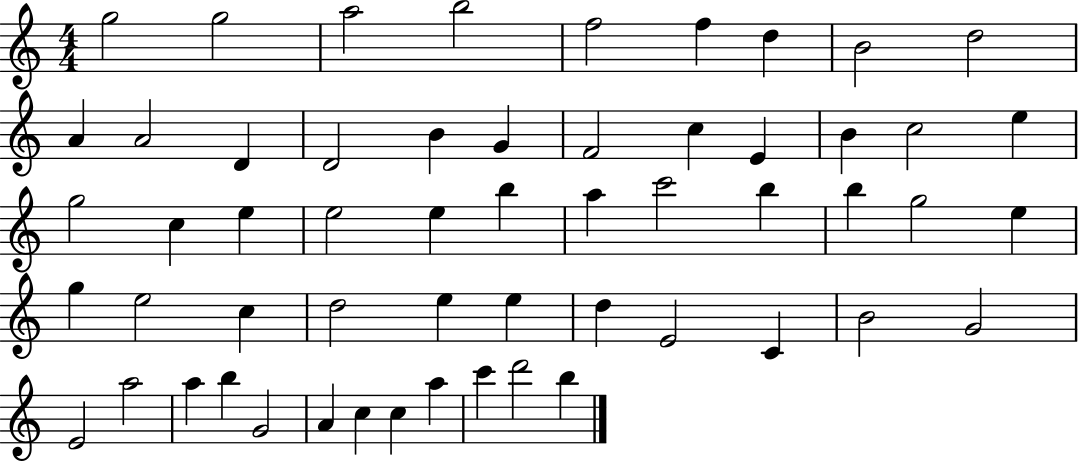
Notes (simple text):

G5/h G5/h A5/h B5/h F5/h F5/q D5/q B4/h D5/h A4/q A4/h D4/q D4/h B4/q G4/q F4/h C5/q E4/q B4/q C5/h E5/q G5/h C5/q E5/q E5/h E5/q B5/q A5/q C6/h B5/q B5/q G5/h E5/q G5/q E5/h C5/q D5/h E5/q E5/q D5/q E4/h C4/q B4/h G4/h E4/h A5/h A5/q B5/q G4/h A4/q C5/q C5/q A5/q C6/q D6/h B5/q